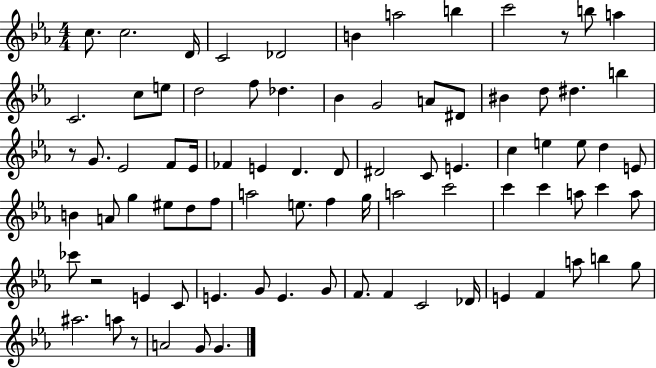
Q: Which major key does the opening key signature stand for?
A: Eb major